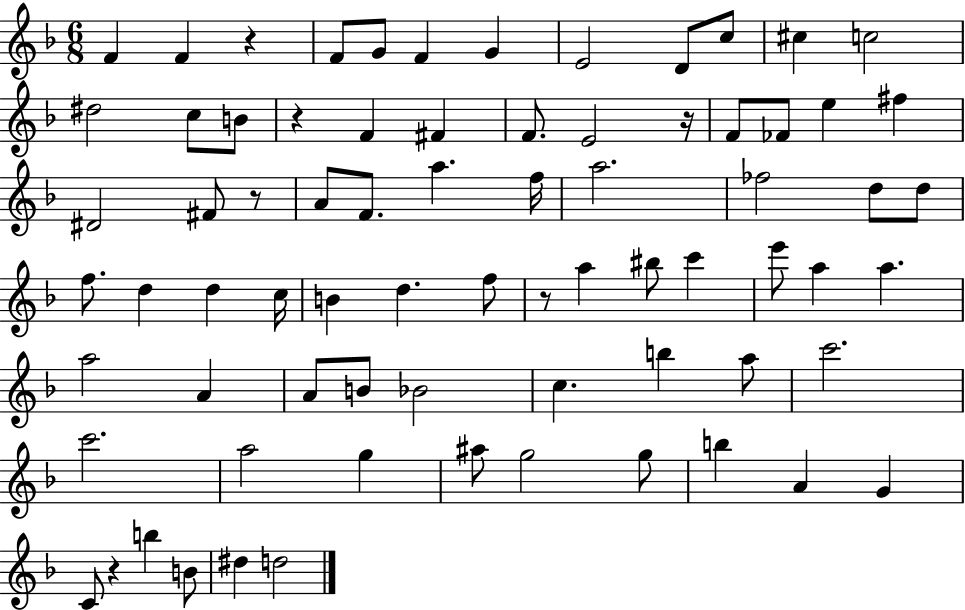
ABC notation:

X:1
T:
M:6/8
L:1/8
K:F
F2 F2 z2 | F G F2 G2 | E4 D c | ^c2 =c4 |
^d4 c =B | z2 F2 ^F2 | F3/2 E4 z/2 | F _F e2 ^f2 |
^D4 ^F z | A F3/2 a3 f/2 | a6 | _f4 d d |
f3/2 d2 d2 c/2 | =B2 d3 f | z a2 ^b c'2 | e' a2 a3 |
a4 A2 | A =B _B4 | c3 =b2 a | c'6 |
c'6 | a4 g2 | ^a g4 g | =b2 A2 G2 |
C z2 =b2 =B | ^d2 =d4 |]